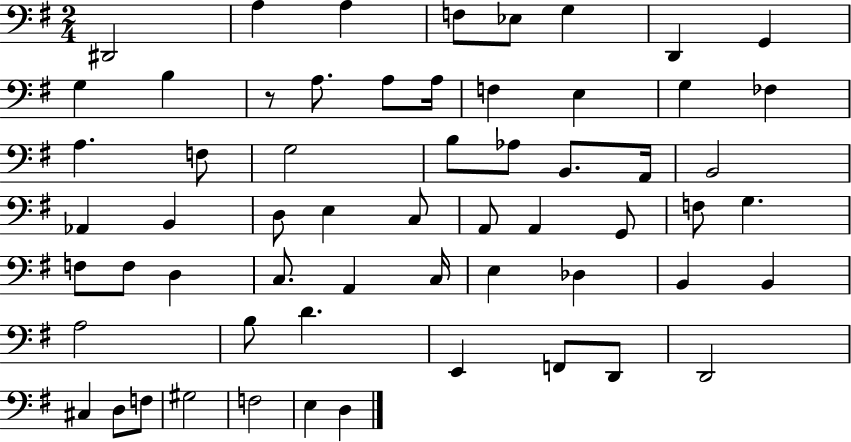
X:1
T:
M:2/4
L:1/8
K:G clef=bass
^D,,4 | A,2 A,2 | =F, _E, G,2 | D,,2 G,,2 |
G,2 B,2 | z A,3/2 A, A,/2 | =F,2 E,2 | G,2 _F,2 |
A,3 =F, | G,4 | B, _A, B,,3/2 =A,,/2 | B,,4 |
_A,,2 B,,2 | D, E,2 C, | A,, A,,2 G,, | =F, G,3 |
=F, =F, D,2 | C,3/2 A,,2 C,/2 | E,2 _D,2 | B,,2 B,,2 |
A,4 | B, D3 | E,,2 =F,, D,, | D,,4 |
^C,2 D, =F, | ^G,4 | =F,4 | E,2 D,2 |]